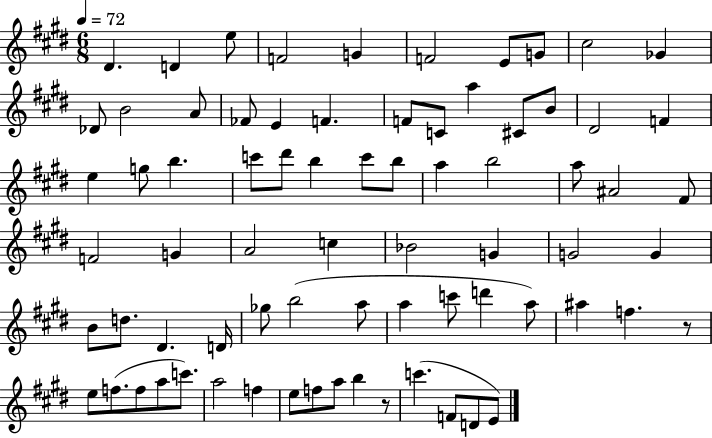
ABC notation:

X:1
T:
M:6/8
L:1/8
Q:1/4=72
K:E
D3 =D2 e | =F4 =G2 | =F4 E =G | c4 _G2 |
_D B4 A | _F E2 =F3 | =F =C a2 ^C B | D4 =F2 |
e2 =g b3 | =c' d' b2 =c' b | a2 b4 | a ^A4 F |
=F4 =G2 | A4 =c2 | _B4 =G2 | =G4 =G2 |
B =d3/2 ^D3 =D/2 | _g (b4 a | a2 =c' =d'2 a) | ^a2 =f3 z |
e (=f3/2 =f a =c'3/2) | a4 =f2 | e =f a b2 z | (=c'3 =F =D E) |]